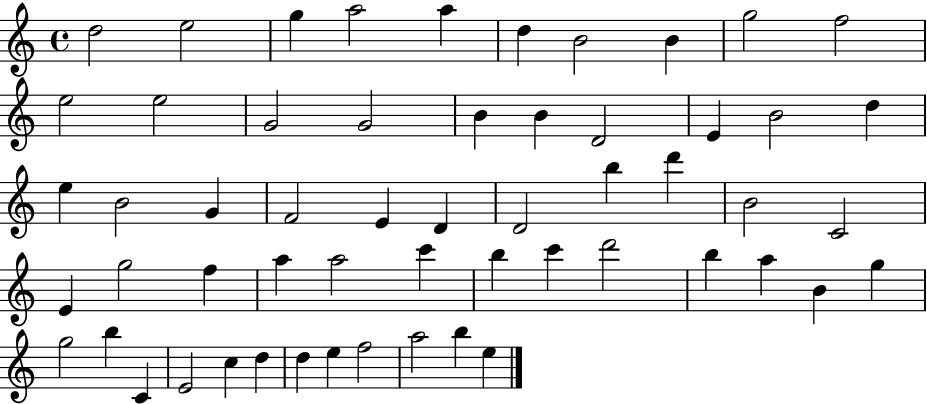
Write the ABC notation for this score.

X:1
T:
M:C
L:1/8
K:C
d4 e4 | g2 a4 a2 | d2 B4 B2 | g4 f4 |
e4 e4 | G4 G4 | B2 B2 D4 | E2 B4 d2 |
e2 B4 G2 | F4 E2 D2 | D4 b2 d'2 | B4 C4 |
E2 g4 f2 | a2 a4 c'2 | b2 c'2 d'4 | b2 a2 B2 g2 |
g4 b2 C2 | E4 c2 d2 | d2 e2 f4 | a4 b2 e2 |]